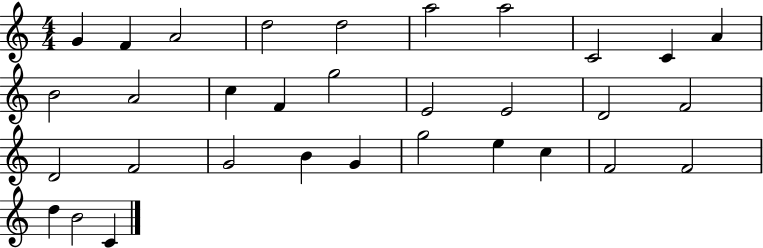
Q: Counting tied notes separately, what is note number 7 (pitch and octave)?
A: A5